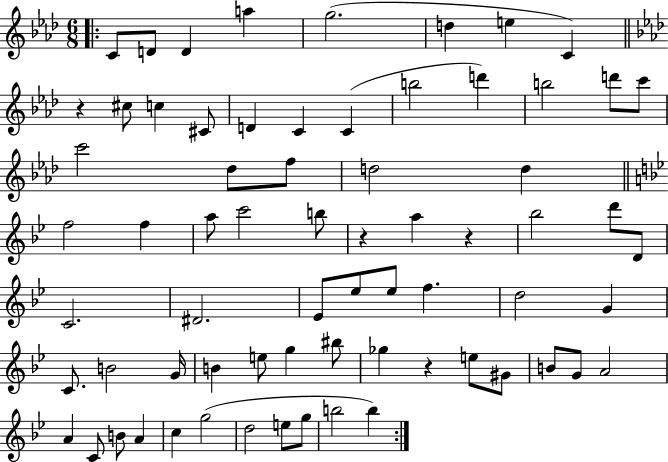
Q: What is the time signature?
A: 6/8